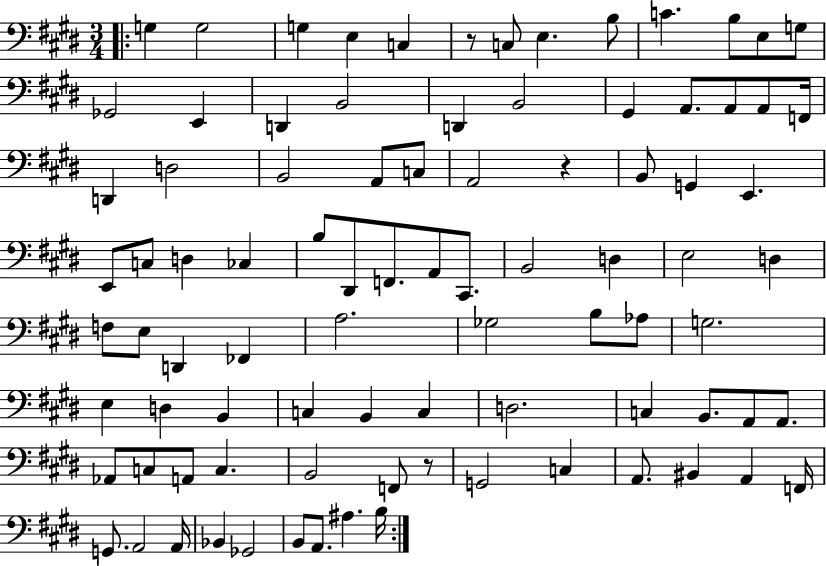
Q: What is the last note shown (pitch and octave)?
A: B3